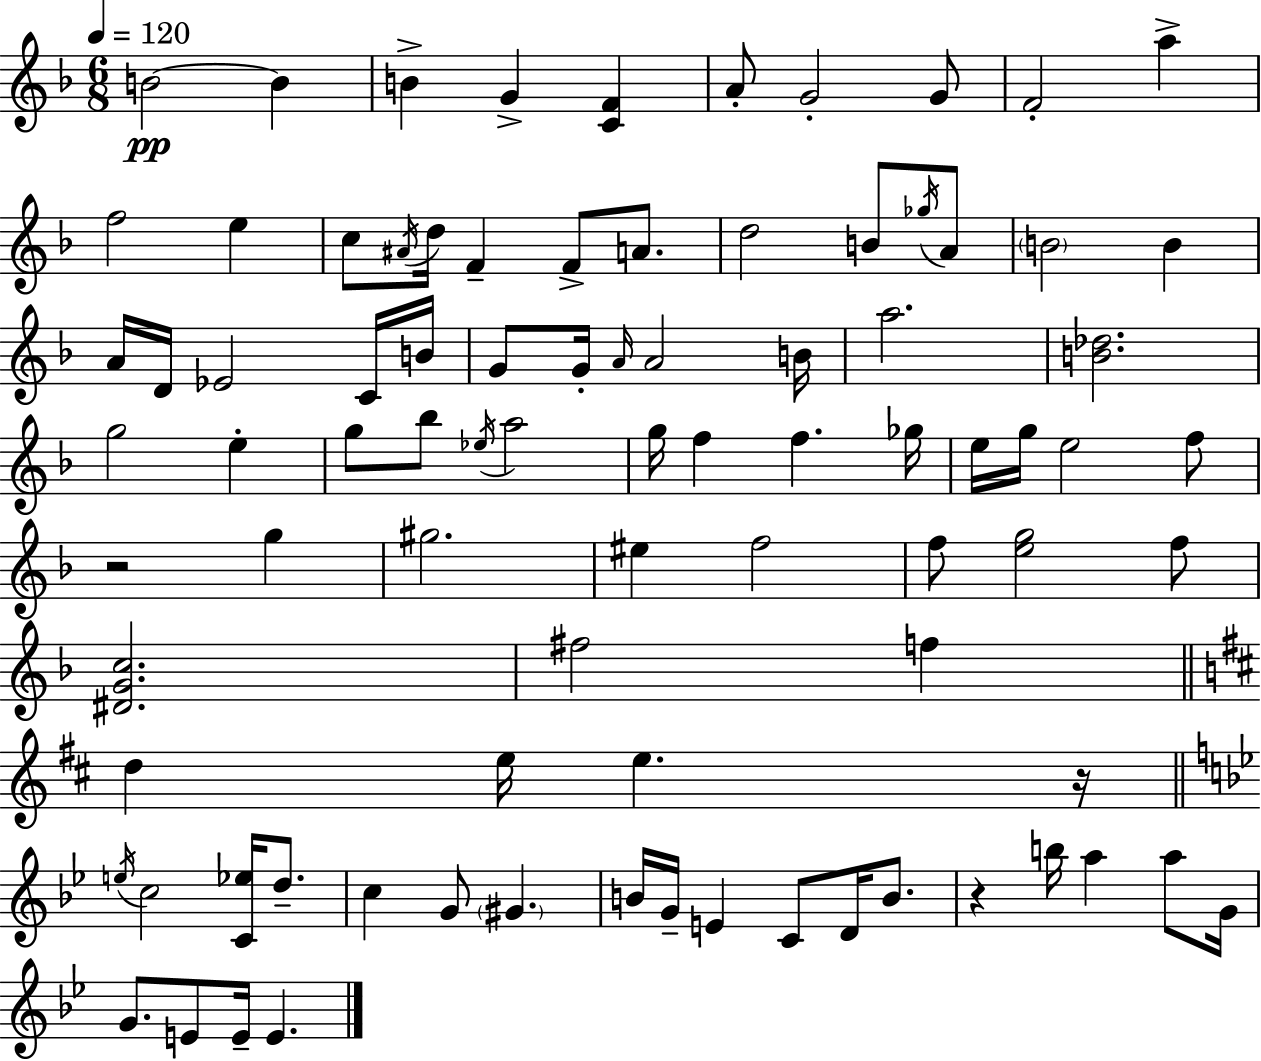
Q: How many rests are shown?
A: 3